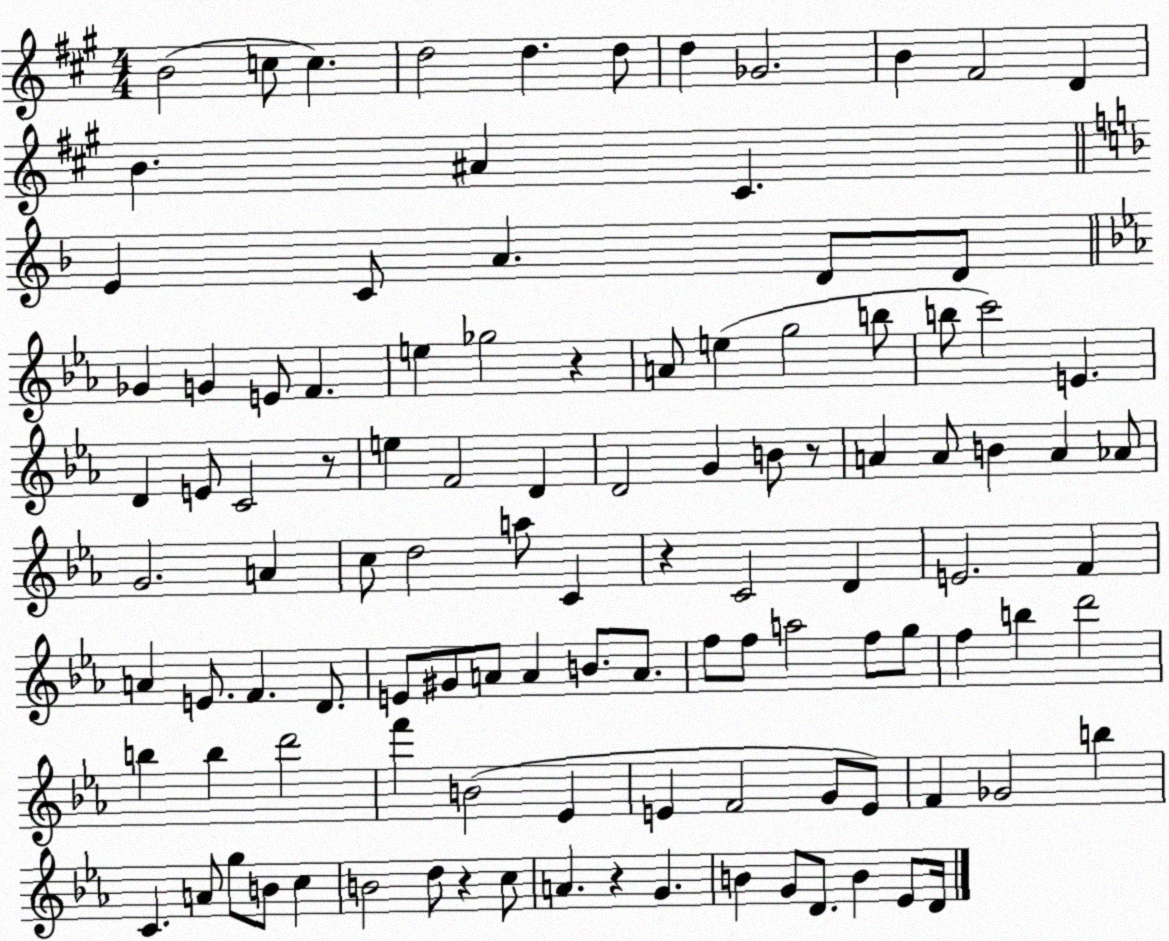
X:1
T:
M:4/4
L:1/8
K:A
(B4 =c =c3) | d4 d3 d | d2 _G6 | B2 F4 D2 |
B3 ^A2 C3 ||
K:F
E2 C A3 D D ||
K:Cm
_G2 =G2 =E F3 | =e2 _g4 z2 | =A (=e2 g4 =b | =b c'4) =E3 |
D2 =E C4 z | =e2 F4 D2 | D4 G2 =B z | =A2 =A =B2 =A2 _A |
G6 =A2 | c d4 =a C2 | z2 C4 D2 | =E6 F2 |
=A2 =E3/2 F3 D3/2 | =E ^G =A =A2 =B3/2 =A3/2 | f f =a4 f g | f2 =b2 d'4 |
=b2 =b2 d'4 | f'2 (=B4 E2 | =E2 F4 G =E) | F2 _G4 =b2 |
C3 =A g =B c2 | =B4 d z2 c | =A3 z2 G3 | =B2 G D3/2 =B2 E D/2 |]